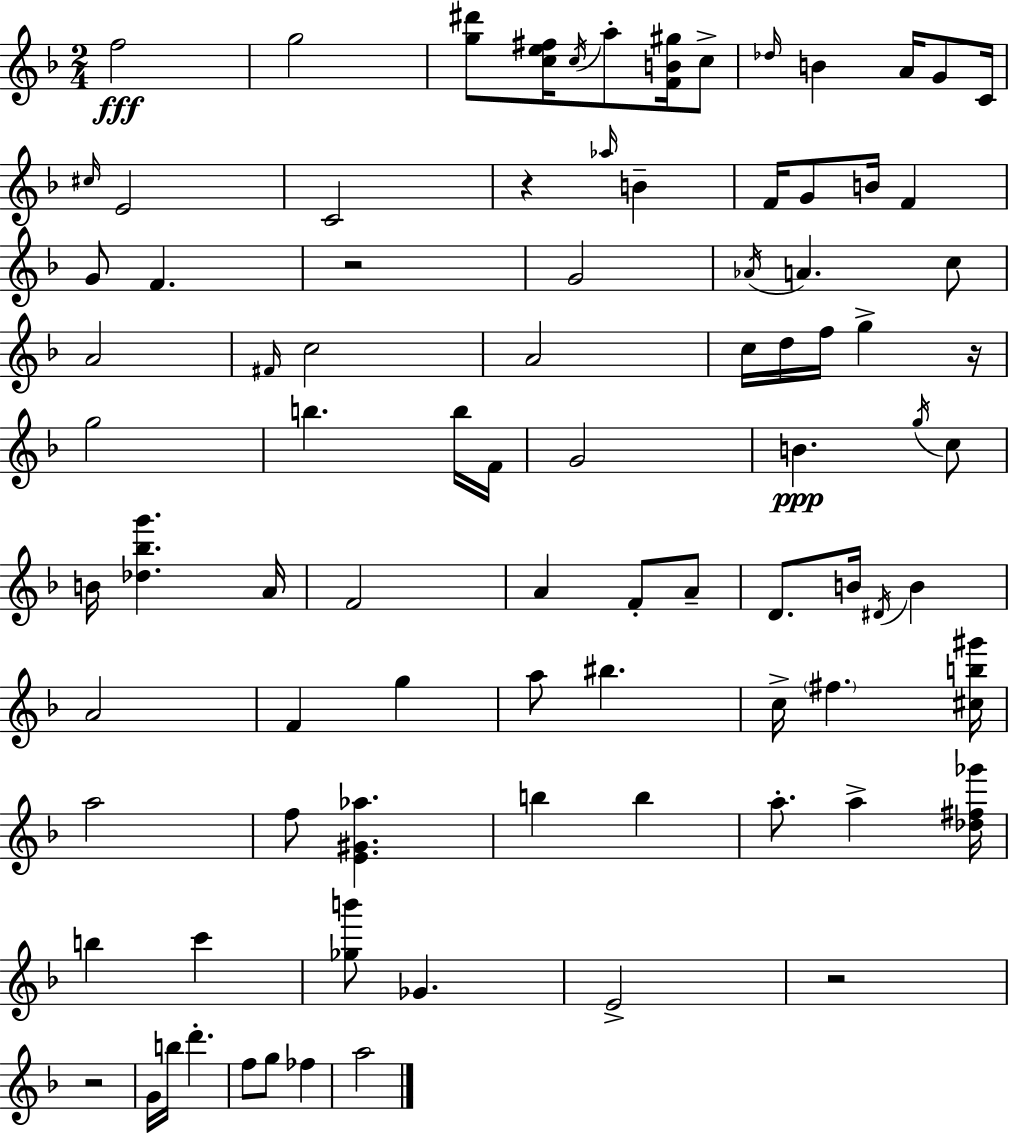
F5/h G5/h [G5,D#6]/e [C5,E5,F#5]/s {C5/s} A5/e [F4,B4,G#5]/s C5/e {Db5/s} B4/q A4/s G4/e C4/s {C#5/s} E4/h C4/h R/q {Ab5/s} B4/q F4/s G4/e B4/s F4/q G4/e F4/q. R/h G4/h {Ab4/s} A4/q. C5/e A4/h {F#4/s} C5/h A4/h C5/s D5/s F5/s G5/q R/s G5/h B5/q. B5/s F4/s G4/h B4/q. {G5/s} C5/e B4/s [Db5,Bb5,G6]/q. A4/s F4/h A4/q F4/e A4/e D4/e. B4/s {D#4/s} B4/q A4/h F4/q G5/q A5/e B#5/q. C5/s F#5/q. [C#5,B5,G#6]/s A5/h F5/e [E4,G#4,Ab5]/q. B5/q B5/q A5/e. A5/q [Db5,F#5,Gb6]/s B5/q C6/q [Gb5,B6]/e Gb4/q. E4/h R/h R/h G4/s B5/s D6/q. F5/e G5/e Fb5/q A5/h